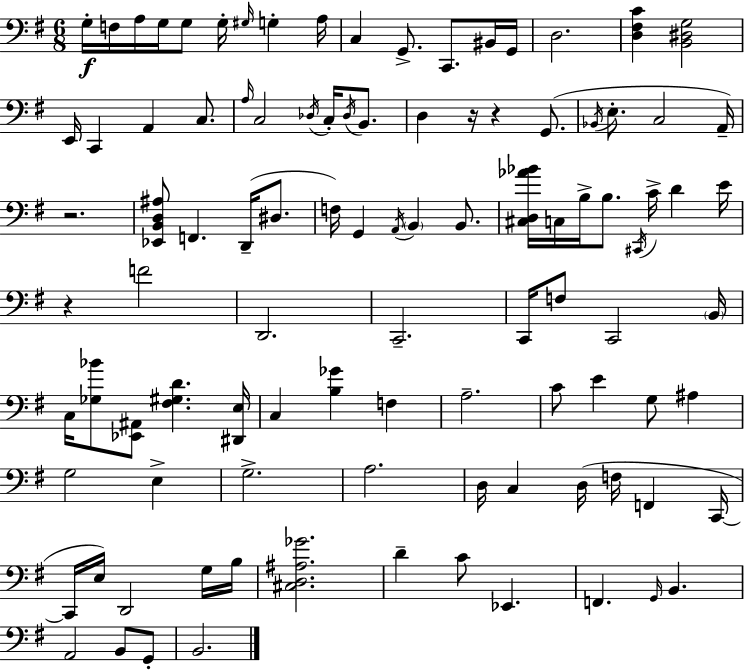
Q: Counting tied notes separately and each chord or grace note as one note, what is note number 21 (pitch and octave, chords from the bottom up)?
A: C3